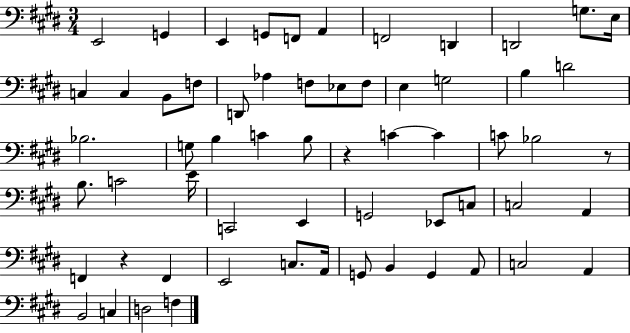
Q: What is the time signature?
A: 3/4